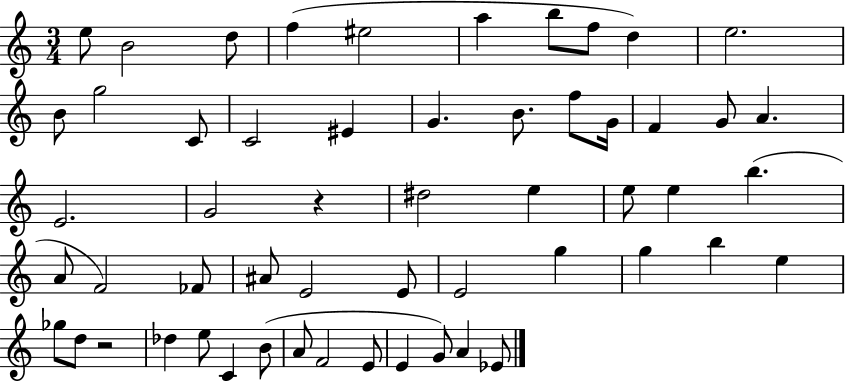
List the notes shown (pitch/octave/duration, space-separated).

E5/e B4/h D5/e F5/q E#5/h A5/q B5/e F5/e D5/q E5/h. B4/e G5/h C4/e C4/h E#4/q G4/q. B4/e. F5/e G4/s F4/q G4/e A4/q. E4/h. G4/h R/q D#5/h E5/q E5/e E5/q B5/q. A4/e F4/h Fb4/e A#4/e E4/h E4/e E4/h G5/q G5/q B5/q E5/q Gb5/e D5/e R/h Db5/q E5/e C4/q B4/e A4/e F4/h E4/e E4/q G4/e A4/q Eb4/e